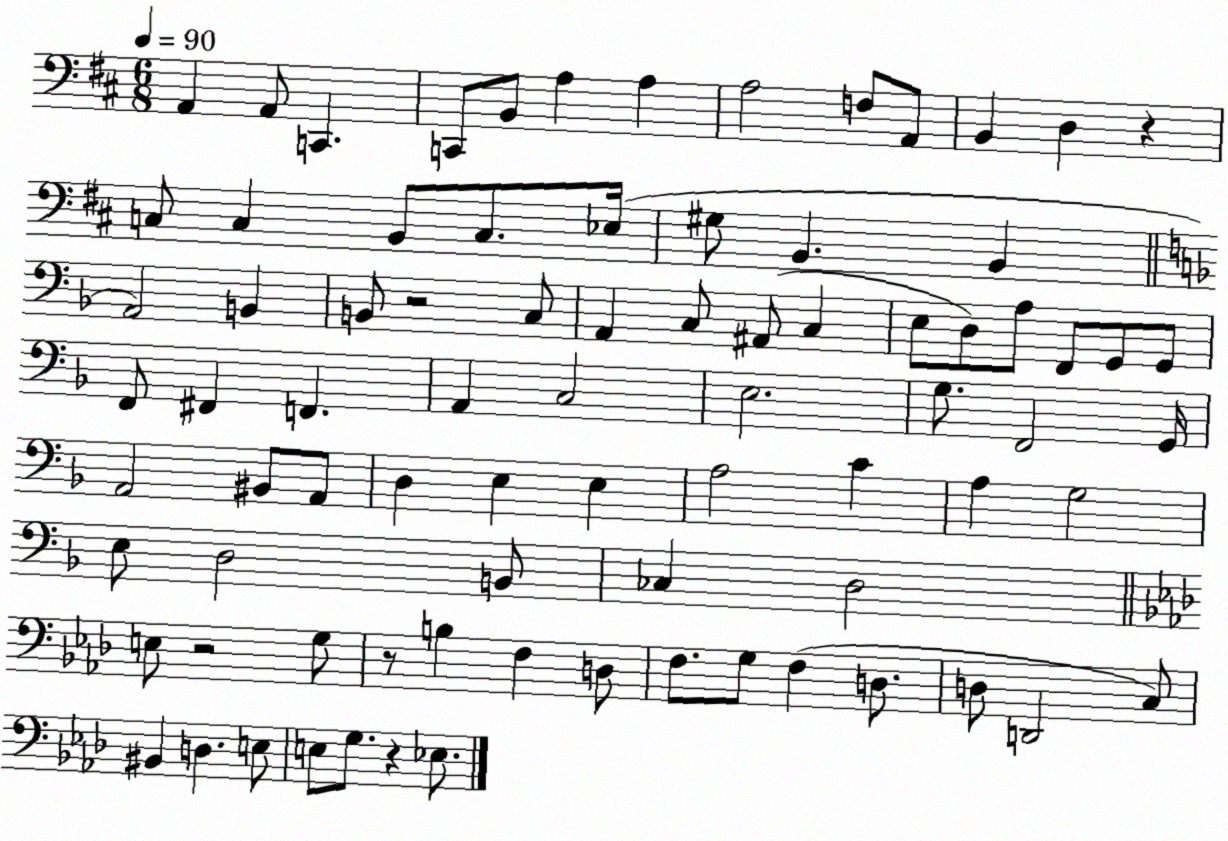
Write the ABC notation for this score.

X:1
T:
M:6/8
L:1/8
Q:1/4=90
K:D clef=bass
A,,2 A,, =C,,3 | =C,, B,, A,2 A,2 | A,4 =F, A,, | B,,2 D,2 z2 |
=C, =C,2 B,, =C,3/2 (_E,/2 | ^G, B,,3 B,,2 ||
K:F clef=bass
A,,4) =B,,2 | =B,, z4 C, | A,,2 C, (^A,, C,2 | E, D,) A, F,, G,, G,, |
F,, ^F,,2 =F,,3 | A,,2 C,4 | E,6 | G,3/2 F,,4 G,,/2 |
A,,4 ^B,, A,, | D,2 E,2 E,2 | A,4 C2 | A,2 G,4 |
E, D,4 =B,, | _C,2 D,4 ||
K:Ab clef=bass
=E, z4 G, | z =B,2 F,2 =D, | F,3/2 G, (F,2 =D,3/2 | =D, =D,,4 C,) |
^B,,2 =D,3 =E, | =E, G,3/2 z2 _E,3/2 |]